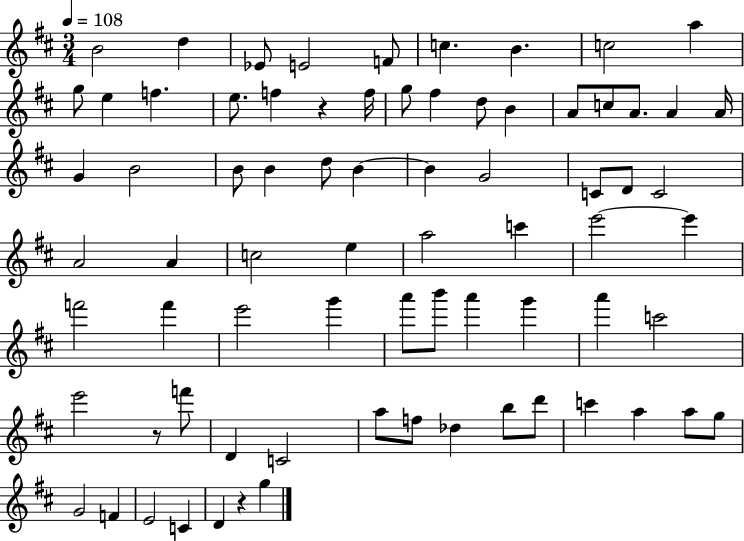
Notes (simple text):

B4/h D5/q Eb4/e E4/h F4/e C5/q. B4/q. C5/h A5/q G5/e E5/q F5/q. E5/e. F5/q R/q F5/s G5/e F#5/q D5/e B4/q A4/e C5/e A4/e. A4/q A4/s G4/q B4/h B4/e B4/q D5/e B4/q B4/q G4/h C4/e D4/e C4/h A4/h A4/q C5/h E5/q A5/h C6/q E6/h E6/q F6/h F6/q E6/h G6/q A6/e B6/e A6/q G6/q A6/q C6/h E6/h R/e F6/e D4/q C4/h A5/e F5/e Db5/q B5/e D6/e C6/q A5/q A5/e G5/e G4/h F4/q E4/h C4/q D4/q R/q G5/q